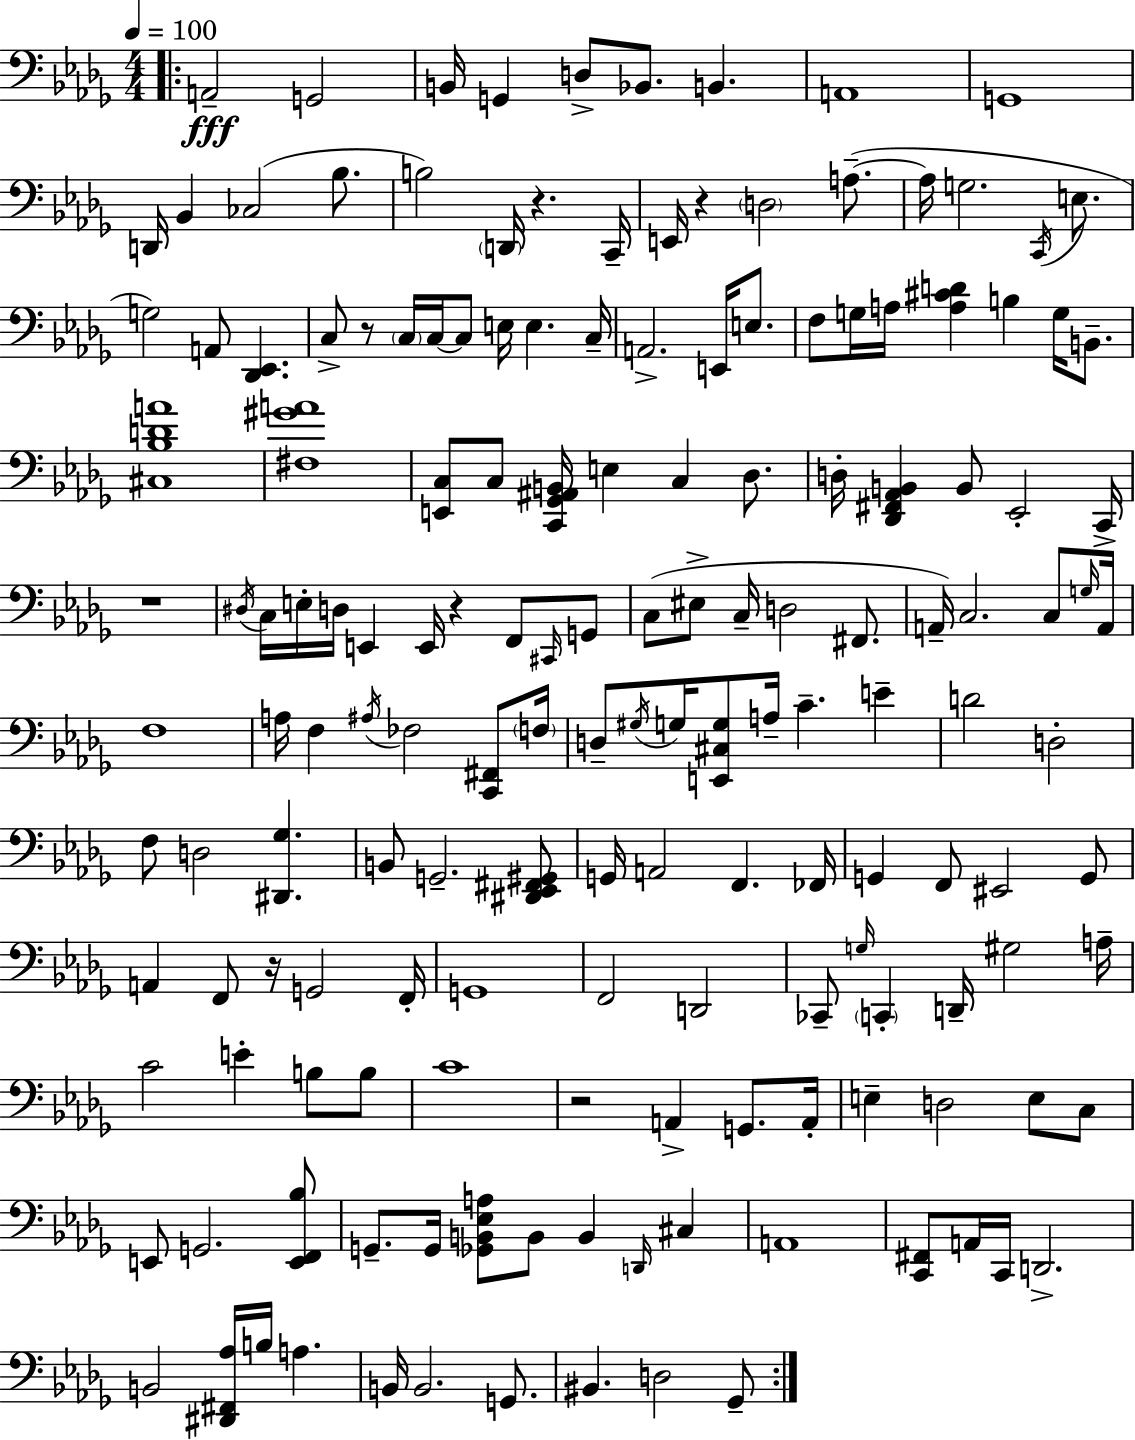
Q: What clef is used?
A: bass